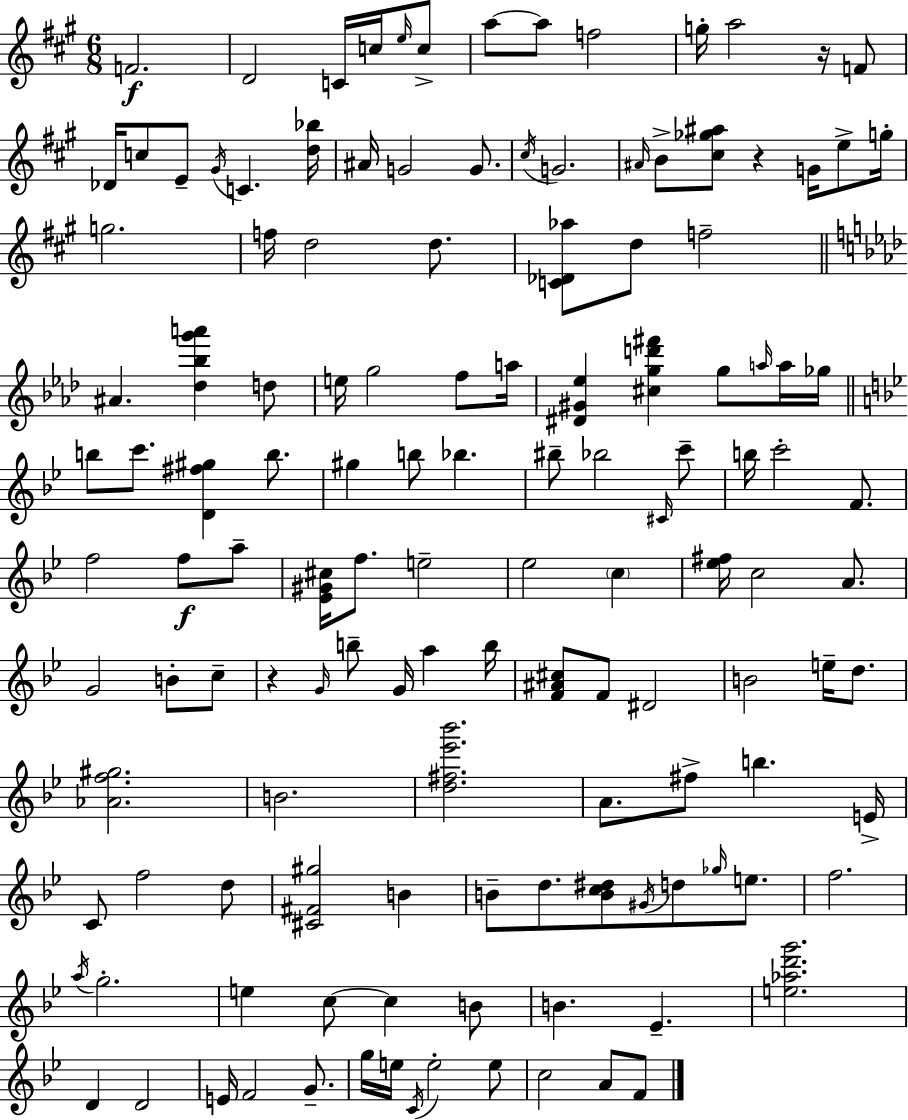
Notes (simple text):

F4/h. D4/h C4/s C5/s {E5/s} C5/e A5/e A5/e F5/h G5/s A5/h R/s F4/e Db4/s C5/e E4/e {G#4/s} C4/q. [D5,Bb5]/s A#4/s G4/h G4/e. {C#5/s} G4/h. {A#4/s} B4/e [C#5,Gb5,A#5]/e R/q G4/s E5/e G5/s G5/h. F5/s D5/h D5/e. [C4,Db4,Ab5]/e D5/e F5/h A#4/q. [Db5,Bb5,G6,A6]/q D5/e E5/s G5/h F5/e A5/s [D#4,G#4,Eb5]/q [C#5,G5,D6,F#6]/q G5/e {A5/s} A5/s Gb5/s B5/e C6/e. [D4,F#5,G#5]/q B5/e. G#5/q B5/e Bb5/q. B#5/e Bb5/h {C#4/s} C6/e B5/s C6/h F4/e. F5/h F5/e A5/e [Eb4,G#4,C#5]/s F5/e. E5/h Eb5/h C5/q [Eb5,F#5]/s C5/h A4/e. G4/h B4/e C5/e R/q {G4/s} B5/e G4/s A5/q B5/s [F4,A#4,C#5]/e F4/e D#4/h B4/h E5/s D5/e. [Ab4,F5,G#5]/h. B4/h. [D5,F#5,Eb6,Bb6]/h. A4/e. F#5/e B5/q. E4/s C4/e F5/h D5/e [C#4,F#4,G#5]/h B4/q B4/e D5/e. [B4,C5,D#5]/e {G#4/s} D5/e {Gb5/s} E5/e. F5/h. {A5/s} G5/h. E5/q C5/e C5/q B4/e B4/q. Eb4/q. [E5,Ab5,D6,G6]/h. D4/q D4/h E4/s F4/h G4/e. G5/s E5/s {C4/s} E5/h E5/e C5/h A4/e F4/e